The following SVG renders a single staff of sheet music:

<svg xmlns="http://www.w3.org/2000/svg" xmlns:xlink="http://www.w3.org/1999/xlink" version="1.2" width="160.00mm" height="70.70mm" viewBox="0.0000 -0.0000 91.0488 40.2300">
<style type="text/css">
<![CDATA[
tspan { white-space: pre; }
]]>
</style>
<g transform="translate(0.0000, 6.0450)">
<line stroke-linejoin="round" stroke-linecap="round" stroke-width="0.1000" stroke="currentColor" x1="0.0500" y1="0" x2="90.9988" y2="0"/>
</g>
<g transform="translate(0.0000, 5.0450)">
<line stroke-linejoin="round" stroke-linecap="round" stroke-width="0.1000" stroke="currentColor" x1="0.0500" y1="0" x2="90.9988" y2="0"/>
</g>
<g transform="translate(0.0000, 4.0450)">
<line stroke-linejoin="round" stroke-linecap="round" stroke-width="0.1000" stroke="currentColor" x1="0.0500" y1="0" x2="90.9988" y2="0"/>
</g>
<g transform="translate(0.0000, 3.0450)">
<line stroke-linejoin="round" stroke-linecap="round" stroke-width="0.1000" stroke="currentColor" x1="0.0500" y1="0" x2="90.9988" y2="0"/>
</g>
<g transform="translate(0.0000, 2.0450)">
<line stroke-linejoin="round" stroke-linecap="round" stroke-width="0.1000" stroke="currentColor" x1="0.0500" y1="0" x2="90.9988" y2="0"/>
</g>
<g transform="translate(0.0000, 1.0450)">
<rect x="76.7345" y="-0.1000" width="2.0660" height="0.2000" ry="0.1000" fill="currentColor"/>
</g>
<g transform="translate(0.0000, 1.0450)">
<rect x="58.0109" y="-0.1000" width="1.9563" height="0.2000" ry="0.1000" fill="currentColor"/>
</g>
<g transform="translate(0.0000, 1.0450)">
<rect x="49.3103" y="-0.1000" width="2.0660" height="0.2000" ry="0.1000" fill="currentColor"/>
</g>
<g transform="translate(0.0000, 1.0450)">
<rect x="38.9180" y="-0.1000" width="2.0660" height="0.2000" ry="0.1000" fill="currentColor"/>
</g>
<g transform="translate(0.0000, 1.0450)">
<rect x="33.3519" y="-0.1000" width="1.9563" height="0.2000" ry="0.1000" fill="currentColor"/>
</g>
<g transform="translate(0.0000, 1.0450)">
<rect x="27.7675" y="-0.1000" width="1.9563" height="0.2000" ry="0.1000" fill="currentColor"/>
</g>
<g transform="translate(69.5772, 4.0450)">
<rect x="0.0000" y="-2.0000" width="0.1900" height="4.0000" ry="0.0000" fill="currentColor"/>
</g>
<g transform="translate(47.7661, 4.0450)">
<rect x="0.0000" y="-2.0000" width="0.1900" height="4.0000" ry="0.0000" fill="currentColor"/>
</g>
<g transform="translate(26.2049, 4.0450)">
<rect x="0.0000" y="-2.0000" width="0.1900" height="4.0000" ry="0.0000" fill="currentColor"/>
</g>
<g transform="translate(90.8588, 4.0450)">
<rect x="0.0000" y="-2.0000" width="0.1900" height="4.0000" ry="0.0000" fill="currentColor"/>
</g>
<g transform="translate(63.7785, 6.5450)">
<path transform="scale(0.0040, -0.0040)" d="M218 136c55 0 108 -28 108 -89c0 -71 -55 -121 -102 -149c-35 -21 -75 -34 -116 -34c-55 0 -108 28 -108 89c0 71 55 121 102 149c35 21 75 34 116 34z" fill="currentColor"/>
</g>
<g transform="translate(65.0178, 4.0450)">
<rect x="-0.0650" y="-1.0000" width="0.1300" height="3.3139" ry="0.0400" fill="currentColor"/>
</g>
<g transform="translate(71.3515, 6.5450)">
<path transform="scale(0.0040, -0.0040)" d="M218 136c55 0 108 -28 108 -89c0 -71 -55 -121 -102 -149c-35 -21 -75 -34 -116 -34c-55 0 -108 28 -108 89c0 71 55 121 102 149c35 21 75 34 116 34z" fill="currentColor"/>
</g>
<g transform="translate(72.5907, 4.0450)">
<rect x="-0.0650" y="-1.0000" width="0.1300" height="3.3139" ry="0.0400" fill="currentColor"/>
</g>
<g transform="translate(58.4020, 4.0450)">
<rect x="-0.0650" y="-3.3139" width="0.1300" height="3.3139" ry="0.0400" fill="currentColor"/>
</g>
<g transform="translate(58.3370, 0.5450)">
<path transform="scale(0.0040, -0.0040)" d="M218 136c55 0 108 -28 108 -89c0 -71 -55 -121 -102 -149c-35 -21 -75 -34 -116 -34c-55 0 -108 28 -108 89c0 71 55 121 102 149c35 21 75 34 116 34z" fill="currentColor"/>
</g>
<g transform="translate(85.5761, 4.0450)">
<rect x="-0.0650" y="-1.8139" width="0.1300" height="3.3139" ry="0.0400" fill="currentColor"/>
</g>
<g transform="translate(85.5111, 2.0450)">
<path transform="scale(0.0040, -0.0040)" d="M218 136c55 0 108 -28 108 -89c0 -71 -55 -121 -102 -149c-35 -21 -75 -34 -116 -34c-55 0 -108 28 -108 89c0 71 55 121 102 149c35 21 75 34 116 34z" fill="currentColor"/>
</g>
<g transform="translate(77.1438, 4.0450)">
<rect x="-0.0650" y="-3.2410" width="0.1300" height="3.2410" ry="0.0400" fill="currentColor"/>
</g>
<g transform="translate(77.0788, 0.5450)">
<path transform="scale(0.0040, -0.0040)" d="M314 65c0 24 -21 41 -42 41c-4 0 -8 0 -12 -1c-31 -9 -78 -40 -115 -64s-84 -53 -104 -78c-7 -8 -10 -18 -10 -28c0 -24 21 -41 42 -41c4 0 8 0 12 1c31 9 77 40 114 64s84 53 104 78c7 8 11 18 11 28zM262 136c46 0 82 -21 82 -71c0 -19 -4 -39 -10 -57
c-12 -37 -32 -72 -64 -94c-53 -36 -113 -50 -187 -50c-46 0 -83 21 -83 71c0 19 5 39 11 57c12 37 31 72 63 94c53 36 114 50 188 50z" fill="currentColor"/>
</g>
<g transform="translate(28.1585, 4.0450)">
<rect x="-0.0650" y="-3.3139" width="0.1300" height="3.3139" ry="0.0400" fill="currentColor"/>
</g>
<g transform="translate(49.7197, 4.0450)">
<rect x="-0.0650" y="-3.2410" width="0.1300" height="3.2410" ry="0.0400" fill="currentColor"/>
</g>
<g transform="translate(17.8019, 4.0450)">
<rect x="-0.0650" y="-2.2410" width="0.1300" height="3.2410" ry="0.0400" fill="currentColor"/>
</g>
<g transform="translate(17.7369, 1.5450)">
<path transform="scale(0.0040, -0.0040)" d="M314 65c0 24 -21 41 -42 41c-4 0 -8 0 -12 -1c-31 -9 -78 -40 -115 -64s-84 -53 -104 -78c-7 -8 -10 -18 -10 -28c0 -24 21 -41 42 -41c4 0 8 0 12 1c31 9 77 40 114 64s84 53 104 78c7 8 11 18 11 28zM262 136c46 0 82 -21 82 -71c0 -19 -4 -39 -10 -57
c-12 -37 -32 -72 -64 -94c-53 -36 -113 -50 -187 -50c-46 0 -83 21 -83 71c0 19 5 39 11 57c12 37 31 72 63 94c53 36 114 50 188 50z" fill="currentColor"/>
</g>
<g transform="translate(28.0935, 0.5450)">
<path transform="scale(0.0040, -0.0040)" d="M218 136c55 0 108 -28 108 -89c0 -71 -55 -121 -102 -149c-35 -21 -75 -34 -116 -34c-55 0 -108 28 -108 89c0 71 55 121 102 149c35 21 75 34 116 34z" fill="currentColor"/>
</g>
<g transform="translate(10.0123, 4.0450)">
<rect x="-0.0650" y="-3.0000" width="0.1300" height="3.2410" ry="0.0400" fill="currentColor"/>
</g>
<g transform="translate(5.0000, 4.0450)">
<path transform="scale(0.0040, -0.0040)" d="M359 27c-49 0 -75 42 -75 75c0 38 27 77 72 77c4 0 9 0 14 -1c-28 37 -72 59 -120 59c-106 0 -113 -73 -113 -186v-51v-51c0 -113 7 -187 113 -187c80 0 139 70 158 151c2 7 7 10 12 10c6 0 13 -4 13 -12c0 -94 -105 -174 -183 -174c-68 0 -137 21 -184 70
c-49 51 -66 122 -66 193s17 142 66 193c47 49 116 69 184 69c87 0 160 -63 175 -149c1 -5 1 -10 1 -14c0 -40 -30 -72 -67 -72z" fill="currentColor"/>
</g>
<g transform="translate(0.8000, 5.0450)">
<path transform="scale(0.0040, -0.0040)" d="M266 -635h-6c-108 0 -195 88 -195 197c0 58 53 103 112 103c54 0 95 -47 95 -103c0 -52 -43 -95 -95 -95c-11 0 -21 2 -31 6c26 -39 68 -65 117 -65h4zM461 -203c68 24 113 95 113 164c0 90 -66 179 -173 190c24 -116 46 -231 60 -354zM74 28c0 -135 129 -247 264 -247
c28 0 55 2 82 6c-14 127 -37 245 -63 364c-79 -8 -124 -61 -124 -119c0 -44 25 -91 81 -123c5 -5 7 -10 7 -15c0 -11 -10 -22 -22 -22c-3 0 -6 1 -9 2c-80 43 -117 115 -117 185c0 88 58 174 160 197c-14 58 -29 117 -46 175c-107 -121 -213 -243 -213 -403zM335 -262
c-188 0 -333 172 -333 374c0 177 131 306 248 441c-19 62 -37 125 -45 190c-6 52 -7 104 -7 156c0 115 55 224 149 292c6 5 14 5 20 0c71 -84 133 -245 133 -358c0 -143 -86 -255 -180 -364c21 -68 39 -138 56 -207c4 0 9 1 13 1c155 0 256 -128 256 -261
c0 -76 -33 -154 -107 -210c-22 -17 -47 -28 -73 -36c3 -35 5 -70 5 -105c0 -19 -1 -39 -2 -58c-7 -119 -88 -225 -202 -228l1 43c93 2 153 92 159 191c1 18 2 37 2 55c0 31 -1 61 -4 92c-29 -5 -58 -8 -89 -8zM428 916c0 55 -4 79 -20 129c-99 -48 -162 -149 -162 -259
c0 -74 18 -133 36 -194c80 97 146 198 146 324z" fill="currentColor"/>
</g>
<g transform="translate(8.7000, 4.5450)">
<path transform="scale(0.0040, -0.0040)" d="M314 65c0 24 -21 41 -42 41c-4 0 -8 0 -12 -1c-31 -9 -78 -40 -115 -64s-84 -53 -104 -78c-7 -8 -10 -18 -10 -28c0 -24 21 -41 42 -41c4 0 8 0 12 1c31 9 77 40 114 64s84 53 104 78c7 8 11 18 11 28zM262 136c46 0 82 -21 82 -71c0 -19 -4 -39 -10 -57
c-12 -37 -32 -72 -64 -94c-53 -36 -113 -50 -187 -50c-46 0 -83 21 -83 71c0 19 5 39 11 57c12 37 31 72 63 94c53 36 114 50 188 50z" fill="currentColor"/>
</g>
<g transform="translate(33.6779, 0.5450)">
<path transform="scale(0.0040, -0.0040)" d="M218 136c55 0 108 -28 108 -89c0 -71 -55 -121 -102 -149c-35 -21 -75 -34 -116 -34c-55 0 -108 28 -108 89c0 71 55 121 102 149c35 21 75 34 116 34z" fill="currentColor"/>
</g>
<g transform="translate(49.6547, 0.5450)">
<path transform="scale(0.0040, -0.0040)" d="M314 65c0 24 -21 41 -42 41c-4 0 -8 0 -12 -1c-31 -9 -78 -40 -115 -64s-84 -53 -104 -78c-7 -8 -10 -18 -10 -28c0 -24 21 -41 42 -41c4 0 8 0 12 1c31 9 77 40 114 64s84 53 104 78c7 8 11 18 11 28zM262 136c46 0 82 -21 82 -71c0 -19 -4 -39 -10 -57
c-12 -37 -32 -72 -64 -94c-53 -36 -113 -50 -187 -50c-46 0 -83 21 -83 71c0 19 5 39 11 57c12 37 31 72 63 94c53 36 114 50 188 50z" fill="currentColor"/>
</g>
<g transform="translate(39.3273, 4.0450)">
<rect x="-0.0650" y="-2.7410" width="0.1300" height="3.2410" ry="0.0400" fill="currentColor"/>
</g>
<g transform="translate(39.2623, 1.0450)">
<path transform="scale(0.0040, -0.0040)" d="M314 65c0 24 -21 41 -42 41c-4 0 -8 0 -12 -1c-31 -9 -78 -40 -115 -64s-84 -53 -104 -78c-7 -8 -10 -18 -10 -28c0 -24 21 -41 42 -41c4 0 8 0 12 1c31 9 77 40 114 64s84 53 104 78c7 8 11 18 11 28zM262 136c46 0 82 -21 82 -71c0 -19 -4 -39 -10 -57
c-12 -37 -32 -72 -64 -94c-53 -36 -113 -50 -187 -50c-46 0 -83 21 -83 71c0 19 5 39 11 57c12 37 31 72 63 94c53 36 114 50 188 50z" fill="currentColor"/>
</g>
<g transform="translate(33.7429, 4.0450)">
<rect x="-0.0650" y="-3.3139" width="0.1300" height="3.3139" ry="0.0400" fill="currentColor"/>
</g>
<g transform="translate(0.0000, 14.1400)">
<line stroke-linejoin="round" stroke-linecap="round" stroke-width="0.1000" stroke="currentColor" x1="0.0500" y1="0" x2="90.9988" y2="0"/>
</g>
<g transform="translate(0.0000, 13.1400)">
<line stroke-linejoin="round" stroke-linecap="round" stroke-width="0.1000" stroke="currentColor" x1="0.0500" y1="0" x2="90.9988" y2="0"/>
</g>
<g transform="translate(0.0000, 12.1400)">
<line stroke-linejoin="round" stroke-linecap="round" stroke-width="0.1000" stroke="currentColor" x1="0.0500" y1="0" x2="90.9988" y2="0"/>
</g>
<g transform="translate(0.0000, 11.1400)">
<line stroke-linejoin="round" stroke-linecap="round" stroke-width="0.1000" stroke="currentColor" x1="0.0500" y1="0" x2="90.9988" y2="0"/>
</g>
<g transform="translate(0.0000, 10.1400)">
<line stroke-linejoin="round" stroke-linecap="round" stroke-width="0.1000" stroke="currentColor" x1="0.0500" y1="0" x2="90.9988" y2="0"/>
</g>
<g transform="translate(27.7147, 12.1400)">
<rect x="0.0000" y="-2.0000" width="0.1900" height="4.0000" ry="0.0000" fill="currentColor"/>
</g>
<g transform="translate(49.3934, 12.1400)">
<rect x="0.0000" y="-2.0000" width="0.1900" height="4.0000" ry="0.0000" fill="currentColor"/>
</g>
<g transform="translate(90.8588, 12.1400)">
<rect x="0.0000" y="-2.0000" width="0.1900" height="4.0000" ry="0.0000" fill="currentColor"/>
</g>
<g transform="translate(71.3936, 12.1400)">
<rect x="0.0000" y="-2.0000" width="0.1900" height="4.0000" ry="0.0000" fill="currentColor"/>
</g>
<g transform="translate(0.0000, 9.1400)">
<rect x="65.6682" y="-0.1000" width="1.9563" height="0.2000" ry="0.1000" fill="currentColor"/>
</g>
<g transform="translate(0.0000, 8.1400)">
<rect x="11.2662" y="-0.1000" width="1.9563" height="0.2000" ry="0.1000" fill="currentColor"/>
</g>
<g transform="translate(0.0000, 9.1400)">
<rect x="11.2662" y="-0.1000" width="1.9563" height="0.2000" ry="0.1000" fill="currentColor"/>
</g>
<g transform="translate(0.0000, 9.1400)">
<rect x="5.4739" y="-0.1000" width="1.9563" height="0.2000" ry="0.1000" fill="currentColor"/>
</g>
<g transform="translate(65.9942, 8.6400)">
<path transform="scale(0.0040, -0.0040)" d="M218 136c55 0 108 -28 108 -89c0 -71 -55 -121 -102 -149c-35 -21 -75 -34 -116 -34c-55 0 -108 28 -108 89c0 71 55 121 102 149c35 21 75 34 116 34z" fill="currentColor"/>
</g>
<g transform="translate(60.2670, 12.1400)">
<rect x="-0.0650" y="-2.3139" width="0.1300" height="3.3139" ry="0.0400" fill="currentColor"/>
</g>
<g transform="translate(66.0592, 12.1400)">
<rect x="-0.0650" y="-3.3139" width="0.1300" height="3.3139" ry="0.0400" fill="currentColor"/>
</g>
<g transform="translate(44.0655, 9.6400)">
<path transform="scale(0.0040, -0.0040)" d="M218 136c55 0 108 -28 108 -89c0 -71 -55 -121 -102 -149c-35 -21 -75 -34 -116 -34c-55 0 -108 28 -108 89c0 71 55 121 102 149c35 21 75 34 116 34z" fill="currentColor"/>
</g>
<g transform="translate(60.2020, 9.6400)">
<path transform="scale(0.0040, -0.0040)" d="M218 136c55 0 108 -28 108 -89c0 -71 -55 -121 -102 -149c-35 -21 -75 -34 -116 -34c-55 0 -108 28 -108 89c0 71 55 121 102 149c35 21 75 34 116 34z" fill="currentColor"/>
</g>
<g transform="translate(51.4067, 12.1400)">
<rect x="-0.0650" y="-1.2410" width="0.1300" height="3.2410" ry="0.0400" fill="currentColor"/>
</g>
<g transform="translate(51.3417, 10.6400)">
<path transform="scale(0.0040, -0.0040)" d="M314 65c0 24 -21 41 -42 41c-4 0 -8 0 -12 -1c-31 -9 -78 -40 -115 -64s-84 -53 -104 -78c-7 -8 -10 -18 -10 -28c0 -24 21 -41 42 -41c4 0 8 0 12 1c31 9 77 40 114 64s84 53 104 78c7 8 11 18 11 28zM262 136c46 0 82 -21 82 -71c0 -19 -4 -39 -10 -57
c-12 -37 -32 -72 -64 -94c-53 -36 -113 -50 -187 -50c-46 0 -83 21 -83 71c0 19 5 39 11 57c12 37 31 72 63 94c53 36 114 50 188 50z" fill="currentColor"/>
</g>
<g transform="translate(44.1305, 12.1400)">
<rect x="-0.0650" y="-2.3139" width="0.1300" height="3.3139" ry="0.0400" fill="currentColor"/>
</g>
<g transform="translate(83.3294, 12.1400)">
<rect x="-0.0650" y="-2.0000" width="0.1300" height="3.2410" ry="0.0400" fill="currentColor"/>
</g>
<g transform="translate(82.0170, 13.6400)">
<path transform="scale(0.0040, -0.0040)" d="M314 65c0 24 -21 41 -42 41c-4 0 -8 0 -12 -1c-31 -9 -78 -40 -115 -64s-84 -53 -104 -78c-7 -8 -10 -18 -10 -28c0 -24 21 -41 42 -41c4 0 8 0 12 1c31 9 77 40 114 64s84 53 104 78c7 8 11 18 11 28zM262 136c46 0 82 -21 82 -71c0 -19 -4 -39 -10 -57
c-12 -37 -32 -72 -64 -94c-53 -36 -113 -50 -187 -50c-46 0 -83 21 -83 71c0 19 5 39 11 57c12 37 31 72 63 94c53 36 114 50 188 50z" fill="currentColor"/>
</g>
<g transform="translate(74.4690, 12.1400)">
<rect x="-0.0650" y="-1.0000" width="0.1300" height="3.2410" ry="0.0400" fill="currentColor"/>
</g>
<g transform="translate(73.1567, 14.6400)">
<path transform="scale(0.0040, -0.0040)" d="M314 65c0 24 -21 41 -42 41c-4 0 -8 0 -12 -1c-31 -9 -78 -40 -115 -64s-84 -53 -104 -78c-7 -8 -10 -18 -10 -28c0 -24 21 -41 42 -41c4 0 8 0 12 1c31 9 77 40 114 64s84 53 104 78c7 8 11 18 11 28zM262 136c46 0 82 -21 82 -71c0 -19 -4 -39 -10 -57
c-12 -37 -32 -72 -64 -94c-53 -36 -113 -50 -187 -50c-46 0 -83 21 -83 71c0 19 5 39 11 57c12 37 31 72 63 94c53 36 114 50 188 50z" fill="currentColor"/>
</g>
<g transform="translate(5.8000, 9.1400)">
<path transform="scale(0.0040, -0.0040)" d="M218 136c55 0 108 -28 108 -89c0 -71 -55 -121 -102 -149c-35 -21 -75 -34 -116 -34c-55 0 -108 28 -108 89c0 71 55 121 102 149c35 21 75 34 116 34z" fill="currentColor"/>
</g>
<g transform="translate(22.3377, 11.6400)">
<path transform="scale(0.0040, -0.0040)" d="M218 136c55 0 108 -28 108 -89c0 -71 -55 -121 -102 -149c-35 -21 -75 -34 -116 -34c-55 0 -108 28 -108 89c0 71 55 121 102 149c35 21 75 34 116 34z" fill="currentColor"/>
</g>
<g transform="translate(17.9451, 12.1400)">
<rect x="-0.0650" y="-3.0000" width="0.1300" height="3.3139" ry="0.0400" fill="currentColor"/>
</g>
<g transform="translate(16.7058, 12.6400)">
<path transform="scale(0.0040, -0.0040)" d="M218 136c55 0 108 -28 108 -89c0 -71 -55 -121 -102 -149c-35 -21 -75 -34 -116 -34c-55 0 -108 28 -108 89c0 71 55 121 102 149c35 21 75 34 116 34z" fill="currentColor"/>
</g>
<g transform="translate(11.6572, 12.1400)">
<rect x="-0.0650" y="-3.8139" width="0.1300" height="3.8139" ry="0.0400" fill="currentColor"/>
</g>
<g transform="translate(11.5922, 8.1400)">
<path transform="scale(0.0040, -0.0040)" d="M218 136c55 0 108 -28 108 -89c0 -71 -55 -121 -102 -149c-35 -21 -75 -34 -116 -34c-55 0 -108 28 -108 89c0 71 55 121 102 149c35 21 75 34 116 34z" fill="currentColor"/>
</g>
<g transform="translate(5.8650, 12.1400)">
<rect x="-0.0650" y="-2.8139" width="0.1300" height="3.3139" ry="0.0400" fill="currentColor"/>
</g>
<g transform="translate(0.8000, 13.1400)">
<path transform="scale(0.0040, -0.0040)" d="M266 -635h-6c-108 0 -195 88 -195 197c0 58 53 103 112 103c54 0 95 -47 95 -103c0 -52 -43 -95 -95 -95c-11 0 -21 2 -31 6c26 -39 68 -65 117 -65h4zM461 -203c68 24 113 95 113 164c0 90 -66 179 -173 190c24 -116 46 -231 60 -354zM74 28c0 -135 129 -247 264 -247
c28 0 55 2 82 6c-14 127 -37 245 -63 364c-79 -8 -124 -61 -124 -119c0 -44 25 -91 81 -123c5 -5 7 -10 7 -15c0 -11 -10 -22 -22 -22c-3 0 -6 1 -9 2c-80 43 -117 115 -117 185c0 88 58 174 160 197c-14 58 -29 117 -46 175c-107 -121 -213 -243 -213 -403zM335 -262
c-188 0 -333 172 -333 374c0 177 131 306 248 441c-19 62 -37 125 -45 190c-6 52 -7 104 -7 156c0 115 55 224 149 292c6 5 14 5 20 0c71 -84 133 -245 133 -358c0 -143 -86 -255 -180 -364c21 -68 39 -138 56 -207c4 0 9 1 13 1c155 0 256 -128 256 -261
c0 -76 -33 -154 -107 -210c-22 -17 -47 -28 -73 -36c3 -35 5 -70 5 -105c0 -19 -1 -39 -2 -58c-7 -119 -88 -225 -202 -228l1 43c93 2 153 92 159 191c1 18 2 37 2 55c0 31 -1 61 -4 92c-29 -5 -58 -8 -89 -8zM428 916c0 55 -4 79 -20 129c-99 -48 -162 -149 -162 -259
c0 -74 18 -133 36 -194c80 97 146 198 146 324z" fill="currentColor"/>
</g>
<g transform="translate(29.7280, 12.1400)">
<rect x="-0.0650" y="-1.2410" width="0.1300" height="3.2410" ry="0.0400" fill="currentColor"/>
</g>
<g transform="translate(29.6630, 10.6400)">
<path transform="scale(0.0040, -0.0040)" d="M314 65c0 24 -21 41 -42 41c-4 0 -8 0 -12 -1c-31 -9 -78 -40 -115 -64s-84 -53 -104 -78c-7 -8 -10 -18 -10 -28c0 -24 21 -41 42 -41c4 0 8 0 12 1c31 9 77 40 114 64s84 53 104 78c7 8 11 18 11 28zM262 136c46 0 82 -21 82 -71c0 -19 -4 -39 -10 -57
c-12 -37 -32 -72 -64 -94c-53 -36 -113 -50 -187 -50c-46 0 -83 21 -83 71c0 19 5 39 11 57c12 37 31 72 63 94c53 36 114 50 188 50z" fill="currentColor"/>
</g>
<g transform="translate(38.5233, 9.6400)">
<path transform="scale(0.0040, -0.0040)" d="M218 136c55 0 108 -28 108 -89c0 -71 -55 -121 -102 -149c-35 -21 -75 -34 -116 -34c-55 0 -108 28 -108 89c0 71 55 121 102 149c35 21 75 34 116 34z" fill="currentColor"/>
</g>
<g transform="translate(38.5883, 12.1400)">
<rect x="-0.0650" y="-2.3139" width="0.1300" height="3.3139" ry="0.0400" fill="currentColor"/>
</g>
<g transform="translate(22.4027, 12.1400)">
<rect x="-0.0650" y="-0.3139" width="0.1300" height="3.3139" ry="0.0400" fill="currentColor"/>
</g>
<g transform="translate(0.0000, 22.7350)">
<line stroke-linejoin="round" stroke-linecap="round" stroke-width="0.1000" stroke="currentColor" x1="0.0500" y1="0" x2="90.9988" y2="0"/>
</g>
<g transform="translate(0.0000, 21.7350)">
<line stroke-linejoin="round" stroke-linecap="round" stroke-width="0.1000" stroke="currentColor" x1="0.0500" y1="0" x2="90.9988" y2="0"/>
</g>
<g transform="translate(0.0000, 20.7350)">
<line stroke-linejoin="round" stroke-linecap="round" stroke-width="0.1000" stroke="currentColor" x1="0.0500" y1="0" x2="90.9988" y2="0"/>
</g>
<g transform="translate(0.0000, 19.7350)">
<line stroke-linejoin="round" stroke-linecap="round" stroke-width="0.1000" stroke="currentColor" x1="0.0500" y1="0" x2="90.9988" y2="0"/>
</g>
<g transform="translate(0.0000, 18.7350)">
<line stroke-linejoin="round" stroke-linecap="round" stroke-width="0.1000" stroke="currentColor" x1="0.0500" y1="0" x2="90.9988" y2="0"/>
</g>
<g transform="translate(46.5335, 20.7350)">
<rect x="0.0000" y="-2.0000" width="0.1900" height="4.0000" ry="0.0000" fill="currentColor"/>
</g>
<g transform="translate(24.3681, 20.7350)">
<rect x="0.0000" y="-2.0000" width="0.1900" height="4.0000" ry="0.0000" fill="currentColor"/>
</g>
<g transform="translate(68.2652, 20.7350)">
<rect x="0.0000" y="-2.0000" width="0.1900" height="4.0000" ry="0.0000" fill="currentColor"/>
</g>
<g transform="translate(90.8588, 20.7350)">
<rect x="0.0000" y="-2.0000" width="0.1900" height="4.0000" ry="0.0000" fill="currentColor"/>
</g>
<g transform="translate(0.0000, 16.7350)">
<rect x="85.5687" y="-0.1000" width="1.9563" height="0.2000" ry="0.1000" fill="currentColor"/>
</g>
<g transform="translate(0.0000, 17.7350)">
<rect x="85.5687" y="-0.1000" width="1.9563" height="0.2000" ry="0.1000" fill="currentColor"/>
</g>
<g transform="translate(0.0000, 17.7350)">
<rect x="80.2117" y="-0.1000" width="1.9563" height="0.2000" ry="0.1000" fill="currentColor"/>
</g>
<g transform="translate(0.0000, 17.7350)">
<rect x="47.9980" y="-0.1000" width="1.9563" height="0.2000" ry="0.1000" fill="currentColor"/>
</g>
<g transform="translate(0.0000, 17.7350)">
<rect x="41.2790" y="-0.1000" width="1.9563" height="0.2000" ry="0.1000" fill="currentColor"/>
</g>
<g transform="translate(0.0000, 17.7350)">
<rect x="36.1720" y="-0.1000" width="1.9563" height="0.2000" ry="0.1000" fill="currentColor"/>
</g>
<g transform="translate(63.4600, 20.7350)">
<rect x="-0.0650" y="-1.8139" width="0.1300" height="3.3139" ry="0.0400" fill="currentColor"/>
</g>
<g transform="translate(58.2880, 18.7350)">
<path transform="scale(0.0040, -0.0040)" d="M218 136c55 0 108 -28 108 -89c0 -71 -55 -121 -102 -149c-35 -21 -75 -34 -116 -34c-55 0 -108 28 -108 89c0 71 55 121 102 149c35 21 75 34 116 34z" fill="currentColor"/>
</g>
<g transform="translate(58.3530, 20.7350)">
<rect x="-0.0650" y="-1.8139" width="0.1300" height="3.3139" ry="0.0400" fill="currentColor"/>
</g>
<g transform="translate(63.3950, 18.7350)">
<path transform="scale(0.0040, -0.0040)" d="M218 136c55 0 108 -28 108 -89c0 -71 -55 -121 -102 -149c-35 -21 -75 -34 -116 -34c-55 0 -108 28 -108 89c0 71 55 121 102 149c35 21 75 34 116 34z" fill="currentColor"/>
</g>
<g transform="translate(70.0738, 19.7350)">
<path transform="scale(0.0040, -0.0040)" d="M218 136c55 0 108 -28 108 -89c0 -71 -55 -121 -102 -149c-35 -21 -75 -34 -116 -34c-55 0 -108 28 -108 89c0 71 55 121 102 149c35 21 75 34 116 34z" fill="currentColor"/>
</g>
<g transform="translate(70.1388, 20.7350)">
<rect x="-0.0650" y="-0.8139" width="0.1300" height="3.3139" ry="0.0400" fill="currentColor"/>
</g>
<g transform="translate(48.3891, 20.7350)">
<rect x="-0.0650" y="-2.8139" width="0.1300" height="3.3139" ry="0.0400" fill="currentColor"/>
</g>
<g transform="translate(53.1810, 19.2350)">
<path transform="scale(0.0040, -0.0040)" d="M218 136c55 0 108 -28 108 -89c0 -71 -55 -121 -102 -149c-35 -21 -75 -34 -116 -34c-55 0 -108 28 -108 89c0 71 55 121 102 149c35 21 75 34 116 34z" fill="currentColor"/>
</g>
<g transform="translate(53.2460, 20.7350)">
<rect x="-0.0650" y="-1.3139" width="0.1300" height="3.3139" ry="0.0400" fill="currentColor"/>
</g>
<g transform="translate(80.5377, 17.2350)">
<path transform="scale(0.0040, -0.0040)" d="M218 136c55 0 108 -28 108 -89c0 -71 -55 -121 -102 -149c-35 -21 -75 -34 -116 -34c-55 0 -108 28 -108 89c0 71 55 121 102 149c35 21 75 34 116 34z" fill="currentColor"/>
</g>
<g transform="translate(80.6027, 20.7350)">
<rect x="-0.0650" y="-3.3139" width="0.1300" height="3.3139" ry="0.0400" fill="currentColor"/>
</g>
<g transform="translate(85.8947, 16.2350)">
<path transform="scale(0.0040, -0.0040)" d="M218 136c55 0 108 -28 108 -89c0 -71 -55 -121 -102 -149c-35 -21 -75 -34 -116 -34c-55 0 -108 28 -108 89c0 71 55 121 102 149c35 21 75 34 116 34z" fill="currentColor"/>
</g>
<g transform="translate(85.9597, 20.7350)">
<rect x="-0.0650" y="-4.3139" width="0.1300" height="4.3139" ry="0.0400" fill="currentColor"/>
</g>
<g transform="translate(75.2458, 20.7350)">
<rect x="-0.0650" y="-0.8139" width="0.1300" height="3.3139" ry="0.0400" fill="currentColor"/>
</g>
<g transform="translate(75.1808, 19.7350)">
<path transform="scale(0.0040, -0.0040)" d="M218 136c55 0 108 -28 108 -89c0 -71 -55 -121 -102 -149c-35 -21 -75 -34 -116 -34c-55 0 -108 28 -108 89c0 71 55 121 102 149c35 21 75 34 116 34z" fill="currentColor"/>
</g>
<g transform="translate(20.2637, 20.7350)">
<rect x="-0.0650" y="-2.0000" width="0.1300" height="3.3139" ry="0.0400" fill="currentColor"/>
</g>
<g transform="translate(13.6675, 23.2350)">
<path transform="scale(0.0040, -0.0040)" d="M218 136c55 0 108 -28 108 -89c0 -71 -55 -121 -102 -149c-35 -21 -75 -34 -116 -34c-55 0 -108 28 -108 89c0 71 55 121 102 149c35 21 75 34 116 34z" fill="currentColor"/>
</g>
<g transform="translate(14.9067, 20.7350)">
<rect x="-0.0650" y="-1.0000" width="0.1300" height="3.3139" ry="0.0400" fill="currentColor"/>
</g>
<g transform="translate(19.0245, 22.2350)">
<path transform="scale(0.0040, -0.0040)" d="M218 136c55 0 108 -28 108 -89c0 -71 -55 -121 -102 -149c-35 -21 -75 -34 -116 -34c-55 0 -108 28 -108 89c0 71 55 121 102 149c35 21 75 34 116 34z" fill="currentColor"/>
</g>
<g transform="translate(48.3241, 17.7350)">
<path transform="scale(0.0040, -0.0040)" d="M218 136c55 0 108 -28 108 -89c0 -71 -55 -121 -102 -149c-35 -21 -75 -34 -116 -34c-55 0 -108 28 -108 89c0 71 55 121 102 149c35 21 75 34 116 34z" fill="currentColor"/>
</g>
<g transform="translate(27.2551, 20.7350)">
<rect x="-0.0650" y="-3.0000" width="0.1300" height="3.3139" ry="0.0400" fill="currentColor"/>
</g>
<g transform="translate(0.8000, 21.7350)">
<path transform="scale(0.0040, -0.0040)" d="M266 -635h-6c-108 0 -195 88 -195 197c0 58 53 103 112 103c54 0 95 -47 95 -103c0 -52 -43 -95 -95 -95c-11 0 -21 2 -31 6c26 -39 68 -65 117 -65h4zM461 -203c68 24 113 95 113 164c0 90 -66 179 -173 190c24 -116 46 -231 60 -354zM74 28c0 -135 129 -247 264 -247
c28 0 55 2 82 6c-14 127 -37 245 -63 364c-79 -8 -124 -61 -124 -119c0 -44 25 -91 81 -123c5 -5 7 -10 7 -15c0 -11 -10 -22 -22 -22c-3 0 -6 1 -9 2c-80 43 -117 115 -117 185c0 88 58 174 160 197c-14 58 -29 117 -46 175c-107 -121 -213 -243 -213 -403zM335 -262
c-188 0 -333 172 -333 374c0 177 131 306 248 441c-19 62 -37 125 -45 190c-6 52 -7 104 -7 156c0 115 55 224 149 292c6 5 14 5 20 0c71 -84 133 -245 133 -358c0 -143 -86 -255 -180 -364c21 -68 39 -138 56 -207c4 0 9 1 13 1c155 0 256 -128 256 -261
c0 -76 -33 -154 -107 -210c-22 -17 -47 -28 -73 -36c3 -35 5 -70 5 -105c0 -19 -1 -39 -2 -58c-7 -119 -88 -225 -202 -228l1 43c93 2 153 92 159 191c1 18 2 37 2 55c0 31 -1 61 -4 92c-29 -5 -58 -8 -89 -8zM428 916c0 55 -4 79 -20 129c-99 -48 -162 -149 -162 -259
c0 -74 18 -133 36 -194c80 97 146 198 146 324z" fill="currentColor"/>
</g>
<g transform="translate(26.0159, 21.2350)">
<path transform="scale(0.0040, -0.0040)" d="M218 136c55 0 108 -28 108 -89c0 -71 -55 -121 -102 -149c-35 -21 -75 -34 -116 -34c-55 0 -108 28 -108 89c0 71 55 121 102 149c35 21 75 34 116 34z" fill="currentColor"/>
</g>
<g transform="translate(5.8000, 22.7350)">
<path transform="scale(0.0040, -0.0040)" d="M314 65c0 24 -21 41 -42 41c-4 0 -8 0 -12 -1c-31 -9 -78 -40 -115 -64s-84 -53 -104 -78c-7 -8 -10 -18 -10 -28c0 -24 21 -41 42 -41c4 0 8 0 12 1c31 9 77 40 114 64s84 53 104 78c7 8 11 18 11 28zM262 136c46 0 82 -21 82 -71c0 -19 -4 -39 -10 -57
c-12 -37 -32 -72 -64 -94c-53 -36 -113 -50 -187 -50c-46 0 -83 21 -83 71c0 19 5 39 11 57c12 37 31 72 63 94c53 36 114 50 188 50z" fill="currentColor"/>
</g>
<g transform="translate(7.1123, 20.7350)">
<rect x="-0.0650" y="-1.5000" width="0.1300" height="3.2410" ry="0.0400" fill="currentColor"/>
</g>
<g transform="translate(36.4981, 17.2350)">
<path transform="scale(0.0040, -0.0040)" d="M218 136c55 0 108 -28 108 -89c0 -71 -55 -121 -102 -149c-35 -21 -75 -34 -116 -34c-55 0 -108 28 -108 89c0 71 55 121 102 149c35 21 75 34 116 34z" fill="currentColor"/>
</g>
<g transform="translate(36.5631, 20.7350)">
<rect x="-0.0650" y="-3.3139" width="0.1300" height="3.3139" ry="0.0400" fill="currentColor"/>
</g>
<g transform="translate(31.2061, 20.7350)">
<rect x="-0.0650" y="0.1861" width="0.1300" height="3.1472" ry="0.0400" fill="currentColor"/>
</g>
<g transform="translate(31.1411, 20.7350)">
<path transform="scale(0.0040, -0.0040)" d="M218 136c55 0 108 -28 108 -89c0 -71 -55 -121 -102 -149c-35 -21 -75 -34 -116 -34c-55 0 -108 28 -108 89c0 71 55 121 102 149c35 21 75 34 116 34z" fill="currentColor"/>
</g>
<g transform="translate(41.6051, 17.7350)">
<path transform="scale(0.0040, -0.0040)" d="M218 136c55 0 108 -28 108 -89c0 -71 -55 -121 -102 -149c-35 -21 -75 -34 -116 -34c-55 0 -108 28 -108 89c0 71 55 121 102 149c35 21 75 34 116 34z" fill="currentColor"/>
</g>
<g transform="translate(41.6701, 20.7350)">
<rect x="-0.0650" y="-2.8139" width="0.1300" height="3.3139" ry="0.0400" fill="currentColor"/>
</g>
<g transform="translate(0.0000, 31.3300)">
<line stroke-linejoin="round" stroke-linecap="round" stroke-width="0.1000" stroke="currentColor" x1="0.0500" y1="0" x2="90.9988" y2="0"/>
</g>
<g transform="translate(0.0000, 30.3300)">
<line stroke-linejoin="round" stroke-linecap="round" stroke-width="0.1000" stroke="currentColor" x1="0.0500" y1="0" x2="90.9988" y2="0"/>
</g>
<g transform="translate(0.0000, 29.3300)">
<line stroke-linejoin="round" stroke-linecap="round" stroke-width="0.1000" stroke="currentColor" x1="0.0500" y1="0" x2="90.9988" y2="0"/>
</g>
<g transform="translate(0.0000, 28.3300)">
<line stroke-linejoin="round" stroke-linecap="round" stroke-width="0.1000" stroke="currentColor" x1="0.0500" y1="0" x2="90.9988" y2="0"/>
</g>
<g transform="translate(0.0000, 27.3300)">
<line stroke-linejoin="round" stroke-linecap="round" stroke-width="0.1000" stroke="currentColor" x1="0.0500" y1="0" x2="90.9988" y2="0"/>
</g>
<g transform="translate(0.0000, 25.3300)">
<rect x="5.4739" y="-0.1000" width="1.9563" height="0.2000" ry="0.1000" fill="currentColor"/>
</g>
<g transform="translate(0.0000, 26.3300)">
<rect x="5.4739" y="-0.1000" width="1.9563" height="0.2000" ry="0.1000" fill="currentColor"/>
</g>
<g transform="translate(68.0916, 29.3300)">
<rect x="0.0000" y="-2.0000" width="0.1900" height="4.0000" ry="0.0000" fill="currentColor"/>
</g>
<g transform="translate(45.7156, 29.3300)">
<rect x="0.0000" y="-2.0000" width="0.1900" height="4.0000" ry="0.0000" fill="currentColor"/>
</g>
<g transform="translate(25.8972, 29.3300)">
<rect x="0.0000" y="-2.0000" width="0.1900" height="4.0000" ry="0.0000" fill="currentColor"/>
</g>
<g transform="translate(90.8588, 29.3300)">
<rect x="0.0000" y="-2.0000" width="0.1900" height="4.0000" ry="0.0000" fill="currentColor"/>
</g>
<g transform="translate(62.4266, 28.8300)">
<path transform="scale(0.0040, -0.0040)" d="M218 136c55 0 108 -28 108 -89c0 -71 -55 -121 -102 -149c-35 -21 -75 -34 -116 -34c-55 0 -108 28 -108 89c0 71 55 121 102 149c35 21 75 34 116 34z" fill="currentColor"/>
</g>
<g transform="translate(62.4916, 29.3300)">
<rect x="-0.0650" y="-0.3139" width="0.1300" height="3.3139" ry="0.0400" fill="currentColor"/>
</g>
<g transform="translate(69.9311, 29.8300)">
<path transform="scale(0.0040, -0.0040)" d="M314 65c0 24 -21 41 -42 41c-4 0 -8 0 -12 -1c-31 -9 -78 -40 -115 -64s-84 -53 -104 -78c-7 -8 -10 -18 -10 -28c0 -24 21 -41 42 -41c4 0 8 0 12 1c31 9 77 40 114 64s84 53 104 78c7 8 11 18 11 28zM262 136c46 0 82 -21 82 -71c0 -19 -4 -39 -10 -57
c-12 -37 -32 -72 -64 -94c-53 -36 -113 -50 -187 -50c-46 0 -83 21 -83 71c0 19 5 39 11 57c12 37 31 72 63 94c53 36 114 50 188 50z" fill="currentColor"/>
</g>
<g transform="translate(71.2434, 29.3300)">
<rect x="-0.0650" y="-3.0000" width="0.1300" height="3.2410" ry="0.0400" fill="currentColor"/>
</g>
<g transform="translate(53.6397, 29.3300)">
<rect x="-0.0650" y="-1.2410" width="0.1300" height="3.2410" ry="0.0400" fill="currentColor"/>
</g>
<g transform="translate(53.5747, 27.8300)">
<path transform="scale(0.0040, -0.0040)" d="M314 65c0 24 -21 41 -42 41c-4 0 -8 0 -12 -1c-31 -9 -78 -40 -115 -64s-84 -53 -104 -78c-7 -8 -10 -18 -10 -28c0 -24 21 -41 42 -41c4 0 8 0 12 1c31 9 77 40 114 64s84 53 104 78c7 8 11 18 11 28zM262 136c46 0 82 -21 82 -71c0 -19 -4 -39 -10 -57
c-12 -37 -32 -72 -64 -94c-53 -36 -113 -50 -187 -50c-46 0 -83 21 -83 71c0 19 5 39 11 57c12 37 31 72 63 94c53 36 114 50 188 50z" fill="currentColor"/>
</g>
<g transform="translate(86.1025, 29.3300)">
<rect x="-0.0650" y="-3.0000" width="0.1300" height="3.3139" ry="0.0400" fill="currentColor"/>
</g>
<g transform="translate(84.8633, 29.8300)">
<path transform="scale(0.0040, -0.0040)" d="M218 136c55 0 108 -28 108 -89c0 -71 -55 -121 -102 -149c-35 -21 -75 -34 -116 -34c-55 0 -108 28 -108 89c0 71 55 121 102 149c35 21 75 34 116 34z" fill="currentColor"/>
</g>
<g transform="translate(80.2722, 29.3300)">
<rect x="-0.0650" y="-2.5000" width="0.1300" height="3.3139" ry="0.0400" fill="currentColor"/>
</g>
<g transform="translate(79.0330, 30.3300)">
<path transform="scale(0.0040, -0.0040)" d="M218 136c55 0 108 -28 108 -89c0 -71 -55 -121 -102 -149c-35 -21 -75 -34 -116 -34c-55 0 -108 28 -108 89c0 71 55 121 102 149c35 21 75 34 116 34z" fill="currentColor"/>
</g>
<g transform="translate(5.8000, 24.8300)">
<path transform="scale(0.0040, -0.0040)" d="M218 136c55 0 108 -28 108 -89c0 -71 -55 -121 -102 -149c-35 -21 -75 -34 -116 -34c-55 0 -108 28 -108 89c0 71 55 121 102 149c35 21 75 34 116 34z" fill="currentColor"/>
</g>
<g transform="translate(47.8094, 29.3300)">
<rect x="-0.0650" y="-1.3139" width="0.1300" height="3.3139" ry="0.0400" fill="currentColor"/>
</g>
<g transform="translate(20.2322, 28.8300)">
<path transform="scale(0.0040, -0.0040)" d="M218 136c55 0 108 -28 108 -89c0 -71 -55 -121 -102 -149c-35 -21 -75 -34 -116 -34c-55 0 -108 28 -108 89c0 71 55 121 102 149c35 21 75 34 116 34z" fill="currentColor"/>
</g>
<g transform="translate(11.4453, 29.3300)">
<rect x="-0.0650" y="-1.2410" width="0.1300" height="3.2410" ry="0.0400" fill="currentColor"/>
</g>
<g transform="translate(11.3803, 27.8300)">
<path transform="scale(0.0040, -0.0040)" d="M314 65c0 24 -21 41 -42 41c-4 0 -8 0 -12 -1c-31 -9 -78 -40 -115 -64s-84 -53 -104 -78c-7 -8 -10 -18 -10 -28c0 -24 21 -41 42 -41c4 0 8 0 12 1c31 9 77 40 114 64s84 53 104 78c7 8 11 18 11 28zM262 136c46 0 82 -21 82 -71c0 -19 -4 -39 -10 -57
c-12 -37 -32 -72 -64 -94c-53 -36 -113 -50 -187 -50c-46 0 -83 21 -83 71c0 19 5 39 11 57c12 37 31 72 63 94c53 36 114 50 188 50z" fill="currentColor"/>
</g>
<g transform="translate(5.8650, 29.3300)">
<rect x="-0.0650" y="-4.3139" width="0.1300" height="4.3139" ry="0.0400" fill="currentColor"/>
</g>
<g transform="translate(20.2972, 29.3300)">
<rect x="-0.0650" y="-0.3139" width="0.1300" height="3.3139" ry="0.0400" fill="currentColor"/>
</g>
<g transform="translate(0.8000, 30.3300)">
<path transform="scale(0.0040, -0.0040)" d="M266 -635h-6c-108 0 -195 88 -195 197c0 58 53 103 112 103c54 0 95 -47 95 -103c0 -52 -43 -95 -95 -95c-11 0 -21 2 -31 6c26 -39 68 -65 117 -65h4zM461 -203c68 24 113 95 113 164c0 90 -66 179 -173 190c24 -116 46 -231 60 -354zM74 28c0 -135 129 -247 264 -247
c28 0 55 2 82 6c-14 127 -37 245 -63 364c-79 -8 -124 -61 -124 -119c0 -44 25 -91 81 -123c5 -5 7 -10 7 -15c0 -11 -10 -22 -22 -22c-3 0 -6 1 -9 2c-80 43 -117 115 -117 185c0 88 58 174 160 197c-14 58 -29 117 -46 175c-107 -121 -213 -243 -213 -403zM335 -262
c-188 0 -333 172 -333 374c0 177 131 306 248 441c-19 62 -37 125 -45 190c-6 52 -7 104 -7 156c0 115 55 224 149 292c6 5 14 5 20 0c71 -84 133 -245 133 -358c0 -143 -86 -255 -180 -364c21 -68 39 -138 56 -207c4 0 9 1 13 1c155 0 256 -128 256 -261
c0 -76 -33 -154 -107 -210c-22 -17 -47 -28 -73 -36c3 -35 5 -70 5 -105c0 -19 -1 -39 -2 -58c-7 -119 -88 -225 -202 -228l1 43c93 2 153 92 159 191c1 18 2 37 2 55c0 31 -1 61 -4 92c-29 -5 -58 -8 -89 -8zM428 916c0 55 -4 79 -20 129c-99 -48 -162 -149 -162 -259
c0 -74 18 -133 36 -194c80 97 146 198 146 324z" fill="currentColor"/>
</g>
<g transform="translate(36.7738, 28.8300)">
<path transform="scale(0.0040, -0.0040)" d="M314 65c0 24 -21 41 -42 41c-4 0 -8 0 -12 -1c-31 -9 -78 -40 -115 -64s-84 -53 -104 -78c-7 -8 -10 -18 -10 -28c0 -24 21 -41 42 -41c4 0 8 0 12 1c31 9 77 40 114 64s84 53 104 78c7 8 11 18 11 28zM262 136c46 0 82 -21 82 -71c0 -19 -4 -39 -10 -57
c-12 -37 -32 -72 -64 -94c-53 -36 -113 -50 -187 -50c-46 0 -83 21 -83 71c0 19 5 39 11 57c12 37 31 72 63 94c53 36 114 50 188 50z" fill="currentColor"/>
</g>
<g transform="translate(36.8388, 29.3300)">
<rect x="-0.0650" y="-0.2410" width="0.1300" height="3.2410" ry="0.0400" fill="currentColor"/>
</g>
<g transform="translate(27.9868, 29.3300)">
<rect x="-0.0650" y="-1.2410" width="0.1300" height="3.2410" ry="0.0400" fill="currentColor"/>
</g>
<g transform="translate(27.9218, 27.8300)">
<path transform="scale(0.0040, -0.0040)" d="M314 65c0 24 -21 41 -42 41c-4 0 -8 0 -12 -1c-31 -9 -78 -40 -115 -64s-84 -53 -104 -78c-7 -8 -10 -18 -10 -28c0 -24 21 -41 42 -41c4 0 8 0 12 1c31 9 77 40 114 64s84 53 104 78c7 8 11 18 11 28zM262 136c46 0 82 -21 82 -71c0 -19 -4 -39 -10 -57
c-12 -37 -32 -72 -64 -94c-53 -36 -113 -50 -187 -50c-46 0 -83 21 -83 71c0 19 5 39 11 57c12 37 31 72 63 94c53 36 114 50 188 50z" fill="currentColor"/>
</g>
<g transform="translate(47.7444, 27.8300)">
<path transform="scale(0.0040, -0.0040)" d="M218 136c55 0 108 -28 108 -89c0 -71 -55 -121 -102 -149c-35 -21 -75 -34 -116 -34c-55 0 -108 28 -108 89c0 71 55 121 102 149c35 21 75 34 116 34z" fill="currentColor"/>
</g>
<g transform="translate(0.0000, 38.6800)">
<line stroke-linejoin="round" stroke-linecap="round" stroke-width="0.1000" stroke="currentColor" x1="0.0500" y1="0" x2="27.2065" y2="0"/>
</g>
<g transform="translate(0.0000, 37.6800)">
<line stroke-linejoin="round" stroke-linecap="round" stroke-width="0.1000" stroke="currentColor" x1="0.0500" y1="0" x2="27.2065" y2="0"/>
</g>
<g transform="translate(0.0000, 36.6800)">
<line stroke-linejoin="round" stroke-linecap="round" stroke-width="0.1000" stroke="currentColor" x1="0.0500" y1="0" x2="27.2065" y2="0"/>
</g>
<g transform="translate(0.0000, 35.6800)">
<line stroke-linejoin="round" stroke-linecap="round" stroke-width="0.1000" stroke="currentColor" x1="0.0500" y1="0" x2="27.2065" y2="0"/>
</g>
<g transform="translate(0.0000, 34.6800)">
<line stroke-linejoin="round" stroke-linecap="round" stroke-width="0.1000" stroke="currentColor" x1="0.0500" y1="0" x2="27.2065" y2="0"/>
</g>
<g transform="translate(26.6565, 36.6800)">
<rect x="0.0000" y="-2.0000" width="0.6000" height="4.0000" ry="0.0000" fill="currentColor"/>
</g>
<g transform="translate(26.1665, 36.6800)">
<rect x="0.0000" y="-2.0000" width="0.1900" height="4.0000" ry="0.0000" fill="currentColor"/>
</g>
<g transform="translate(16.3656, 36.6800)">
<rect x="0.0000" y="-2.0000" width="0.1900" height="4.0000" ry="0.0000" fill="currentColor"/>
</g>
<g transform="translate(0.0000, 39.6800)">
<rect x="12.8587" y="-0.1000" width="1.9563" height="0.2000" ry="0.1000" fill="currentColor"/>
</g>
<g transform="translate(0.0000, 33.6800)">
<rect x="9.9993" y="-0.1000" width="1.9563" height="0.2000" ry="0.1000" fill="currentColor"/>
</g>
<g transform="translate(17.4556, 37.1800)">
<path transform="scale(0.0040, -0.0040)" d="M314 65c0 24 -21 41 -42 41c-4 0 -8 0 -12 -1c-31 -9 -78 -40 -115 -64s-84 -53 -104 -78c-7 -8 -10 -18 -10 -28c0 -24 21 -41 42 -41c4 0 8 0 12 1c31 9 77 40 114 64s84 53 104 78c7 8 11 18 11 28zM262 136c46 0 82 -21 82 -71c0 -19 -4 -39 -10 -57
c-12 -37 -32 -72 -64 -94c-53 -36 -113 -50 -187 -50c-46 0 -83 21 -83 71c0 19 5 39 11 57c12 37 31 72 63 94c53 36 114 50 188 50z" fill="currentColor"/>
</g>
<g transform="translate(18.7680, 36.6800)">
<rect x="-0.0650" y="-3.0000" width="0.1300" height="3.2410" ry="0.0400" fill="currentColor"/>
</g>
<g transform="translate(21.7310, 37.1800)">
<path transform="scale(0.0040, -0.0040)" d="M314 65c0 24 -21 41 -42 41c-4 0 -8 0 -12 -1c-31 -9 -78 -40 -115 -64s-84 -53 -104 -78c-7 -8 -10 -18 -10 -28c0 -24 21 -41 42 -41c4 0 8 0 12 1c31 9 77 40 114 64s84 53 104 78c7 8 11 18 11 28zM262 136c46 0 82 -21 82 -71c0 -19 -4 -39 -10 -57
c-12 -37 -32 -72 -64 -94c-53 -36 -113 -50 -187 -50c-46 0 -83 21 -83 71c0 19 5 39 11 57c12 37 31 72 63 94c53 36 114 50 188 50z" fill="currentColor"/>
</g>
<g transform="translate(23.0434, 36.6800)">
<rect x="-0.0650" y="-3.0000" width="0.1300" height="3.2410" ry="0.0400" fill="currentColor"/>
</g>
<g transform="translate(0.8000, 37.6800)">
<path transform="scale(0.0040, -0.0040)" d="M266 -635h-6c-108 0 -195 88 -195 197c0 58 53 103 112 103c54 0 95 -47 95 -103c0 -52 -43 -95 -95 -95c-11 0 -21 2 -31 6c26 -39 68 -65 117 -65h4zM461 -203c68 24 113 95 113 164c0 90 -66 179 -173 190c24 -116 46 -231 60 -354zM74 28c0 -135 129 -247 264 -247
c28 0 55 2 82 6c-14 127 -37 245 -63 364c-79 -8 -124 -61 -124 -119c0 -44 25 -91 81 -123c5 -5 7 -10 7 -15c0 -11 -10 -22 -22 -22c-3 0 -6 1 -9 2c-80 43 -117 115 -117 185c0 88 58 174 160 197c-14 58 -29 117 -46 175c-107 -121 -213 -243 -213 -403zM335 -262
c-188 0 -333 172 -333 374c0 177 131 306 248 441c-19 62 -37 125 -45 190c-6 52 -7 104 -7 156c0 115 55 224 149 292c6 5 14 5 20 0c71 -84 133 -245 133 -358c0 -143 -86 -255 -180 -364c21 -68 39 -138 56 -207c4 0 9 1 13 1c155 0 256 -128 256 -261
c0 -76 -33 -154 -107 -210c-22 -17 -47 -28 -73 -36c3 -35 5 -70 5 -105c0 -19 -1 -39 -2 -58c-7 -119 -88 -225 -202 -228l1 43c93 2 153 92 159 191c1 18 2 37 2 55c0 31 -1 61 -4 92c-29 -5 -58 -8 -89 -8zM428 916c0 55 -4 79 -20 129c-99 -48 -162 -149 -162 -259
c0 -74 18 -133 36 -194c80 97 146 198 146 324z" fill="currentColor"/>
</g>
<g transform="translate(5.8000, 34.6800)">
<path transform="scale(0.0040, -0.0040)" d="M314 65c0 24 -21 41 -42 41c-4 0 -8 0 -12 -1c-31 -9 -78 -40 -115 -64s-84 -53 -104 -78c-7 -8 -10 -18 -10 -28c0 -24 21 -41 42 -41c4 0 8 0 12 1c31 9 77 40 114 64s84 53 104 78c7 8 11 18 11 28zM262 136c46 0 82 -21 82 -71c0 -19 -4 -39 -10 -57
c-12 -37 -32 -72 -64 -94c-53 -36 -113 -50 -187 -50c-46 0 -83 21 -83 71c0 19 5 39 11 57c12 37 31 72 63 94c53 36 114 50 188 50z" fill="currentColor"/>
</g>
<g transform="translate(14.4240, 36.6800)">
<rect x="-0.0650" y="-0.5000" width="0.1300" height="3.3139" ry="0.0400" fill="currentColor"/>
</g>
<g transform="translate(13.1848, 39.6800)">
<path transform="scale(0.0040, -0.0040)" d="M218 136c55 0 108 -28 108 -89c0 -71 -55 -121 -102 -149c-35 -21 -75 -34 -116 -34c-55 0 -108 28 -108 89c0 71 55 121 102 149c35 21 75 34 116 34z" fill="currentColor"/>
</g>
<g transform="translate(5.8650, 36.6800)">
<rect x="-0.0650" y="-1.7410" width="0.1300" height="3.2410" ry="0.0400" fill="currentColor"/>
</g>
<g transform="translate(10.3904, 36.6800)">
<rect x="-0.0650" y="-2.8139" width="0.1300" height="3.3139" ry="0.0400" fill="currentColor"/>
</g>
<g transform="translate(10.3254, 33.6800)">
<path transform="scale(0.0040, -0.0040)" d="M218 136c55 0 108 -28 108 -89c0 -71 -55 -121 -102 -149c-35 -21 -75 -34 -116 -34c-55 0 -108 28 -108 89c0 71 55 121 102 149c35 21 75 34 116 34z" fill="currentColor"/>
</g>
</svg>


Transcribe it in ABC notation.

X:1
T:
M:C
L:1/8
K:C
A4 g4 | b2 b2 a4 | b4 b2 D2 | D2 b4 f2 |
a2 c'2 A2 c2 | e4 g2 g2 | e4 g2 b2 | D4 F4 |
E4 D2 F2 | A2 B2 b2 a2 | a2 e2 f2 f2 | d2 d2 b2 d'2 |
d'2 e4 c2 | e4 c4 | e2 e4 c2 | A4 G2 A2 |
f4 a2 C2 | A4 A4 |]